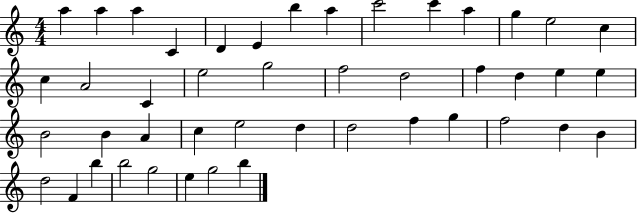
{
  \clef treble
  \numericTimeSignature
  \time 4/4
  \key c \major
  a''4 a''4 a''4 c'4 | d'4 e'4 b''4 a''4 | c'''2 c'''4 a''4 | g''4 e''2 c''4 | \break c''4 a'2 c'4 | e''2 g''2 | f''2 d''2 | f''4 d''4 e''4 e''4 | \break b'2 b'4 a'4 | c''4 e''2 d''4 | d''2 f''4 g''4 | f''2 d''4 b'4 | \break d''2 f'4 b''4 | b''2 g''2 | e''4 g''2 b''4 | \bar "|."
}